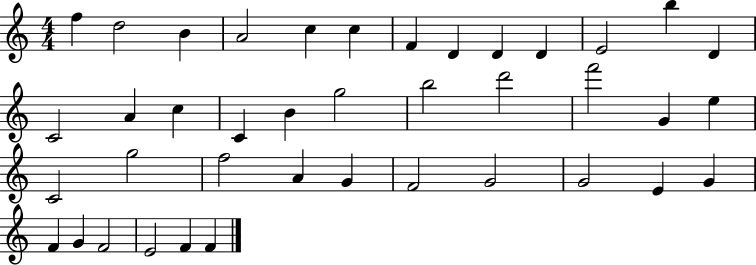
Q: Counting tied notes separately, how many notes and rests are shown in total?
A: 40